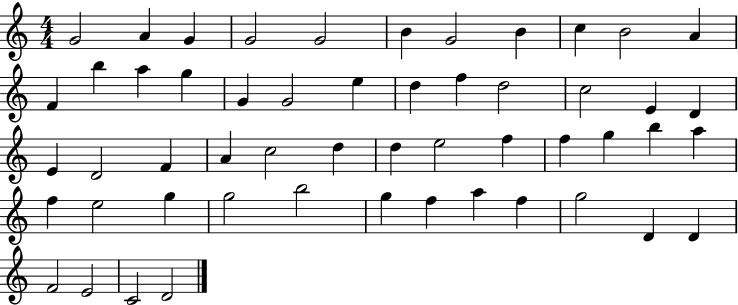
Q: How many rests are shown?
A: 0